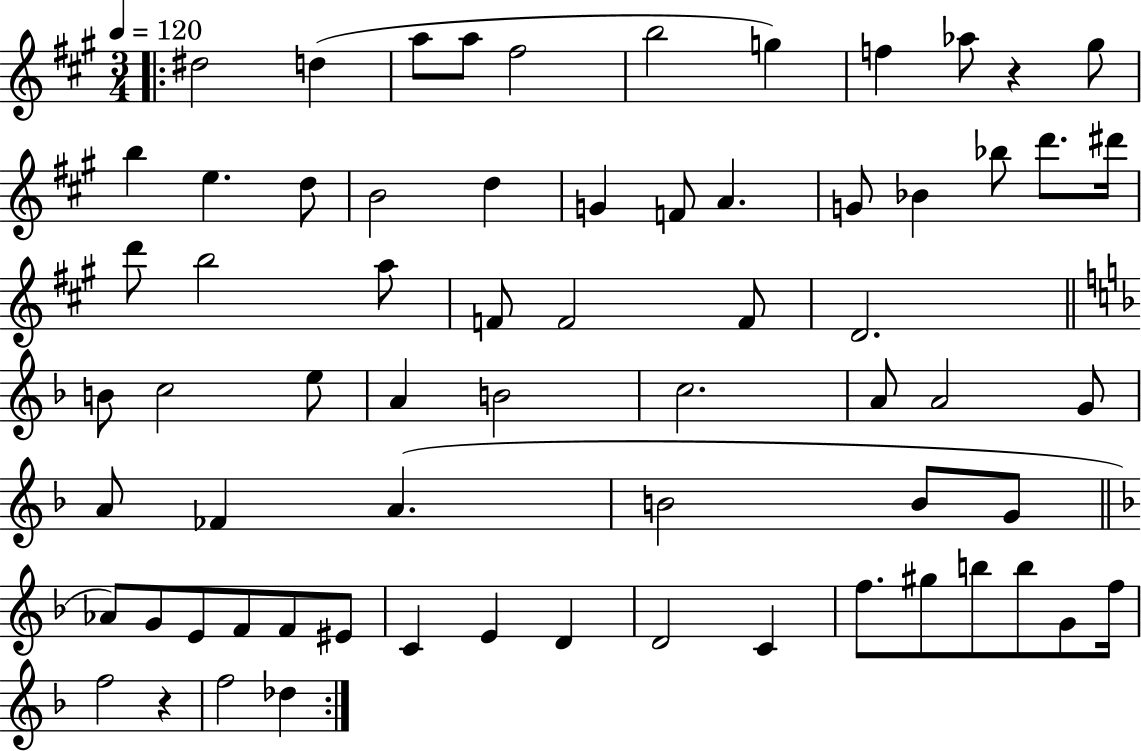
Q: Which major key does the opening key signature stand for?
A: A major